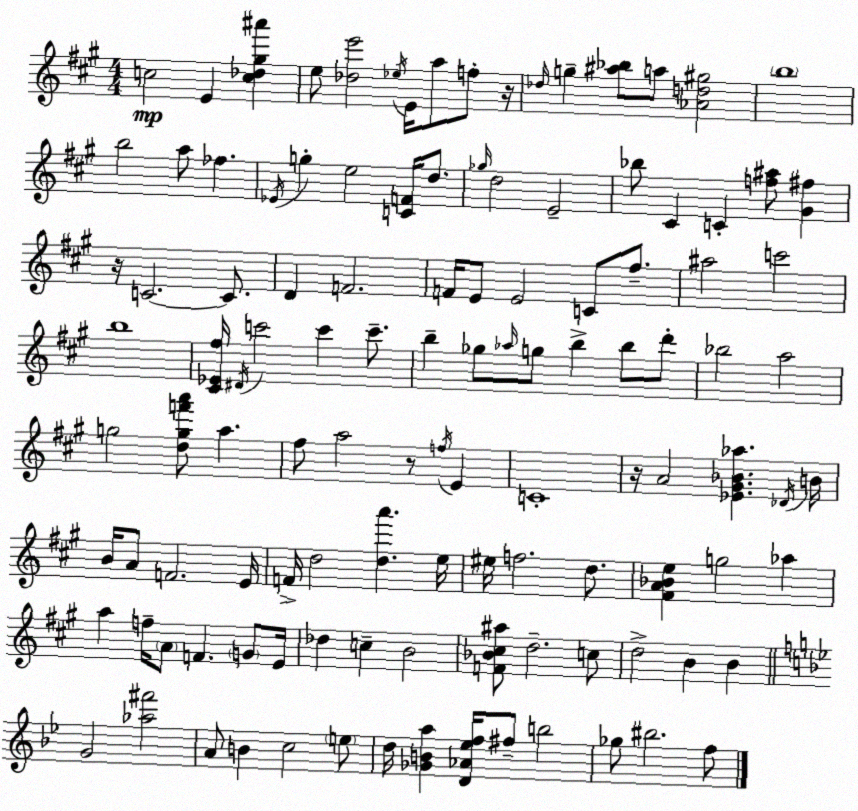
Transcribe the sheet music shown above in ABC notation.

X:1
T:
M:4/4
L:1/8
K:A
!mp!=c4 E2 [=c_dg^a']2 | e [_de']4 {/_e/2} =E/2 a .=f z/2 | {_d/2} !tenuto!=g2 [^a_b] =a [_A=d^g]4 | b8 |
b4 a _f3 | {/_E/2} .=g2 =e4 [=C=F]/2 d3/2 | {_g/2} d4 !tenuto!E4 | _b C2 .=C2 [=f^a] [G^f]2 |
z/2 =C6- =C3/2 | D2 =F6 | =F/2 E E4 =C !tenuto!^f3/2 | ^a4 =c'4 |
b8 | [C_Ef]/2 {/^D/2} =c'4 =c'2 !tenuto!=c'3/2 | !tenuto!b2 _g {_a/2} =g !accent!b2 b .d' | _b4 a4 |
=g4 [d=g=f'a'] a3 | f a4 z {/=f/2} E2 | .=C8 | z/2 A4 [_EG_B_a]3 {/_D/2} =B/2 |
B/2 A =F6 E/2 | !accent!=F/2 d4 [da']3 e/2 | ^e/2 =f6 d3/2 | [FA_Be]2 =g4 _a2 |
a2 !tenuto!=f/2 A =F3 =G E/2 | _d2 !tenuto!=c2 B4 | [=F_Bc^a] !tenuto!d6 =c | !accent!d4 B2 B2 ||
K:Gm
G4 [_a^f']4 | A =B2 c4 =e | d/2 [_G=Ba]2 [D_Aef]/2 !tenuto!^f =b4 | _g ^b6 f |]